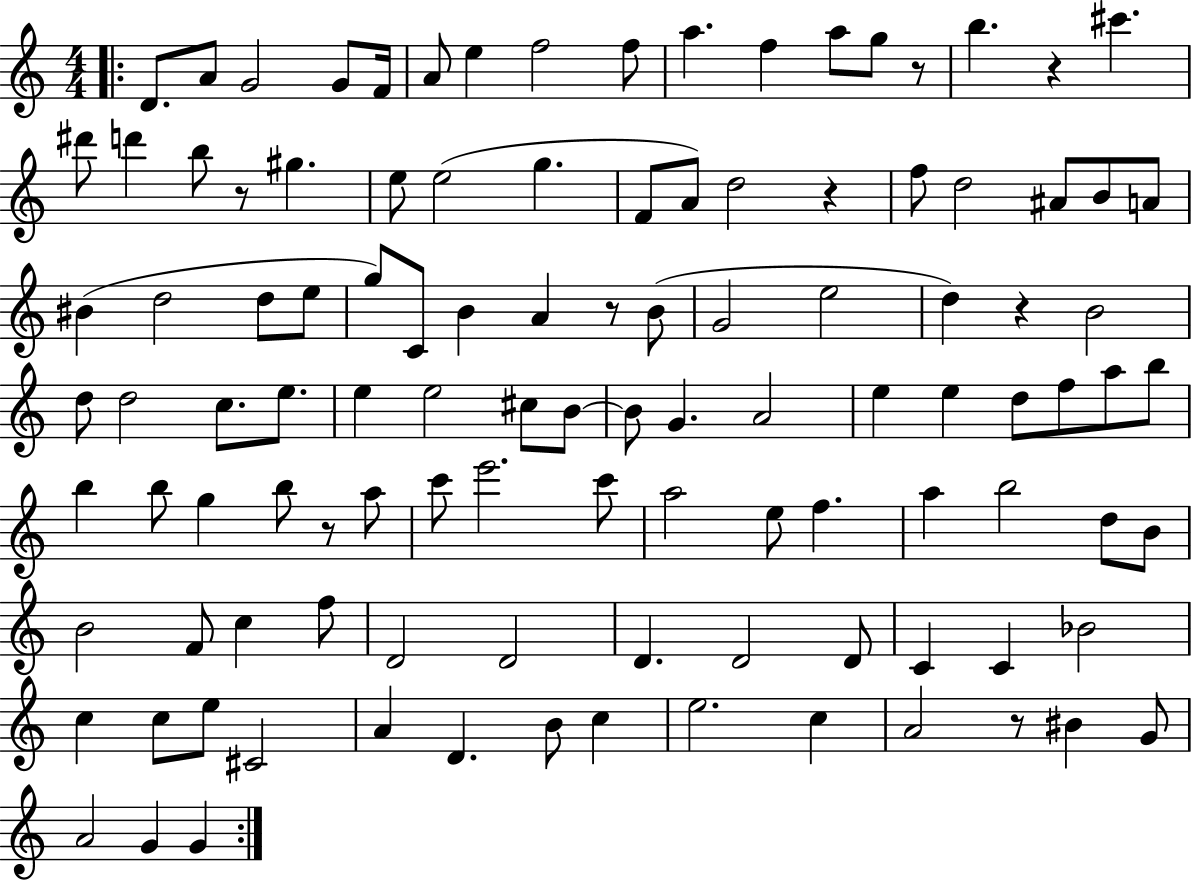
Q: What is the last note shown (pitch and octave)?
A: G4